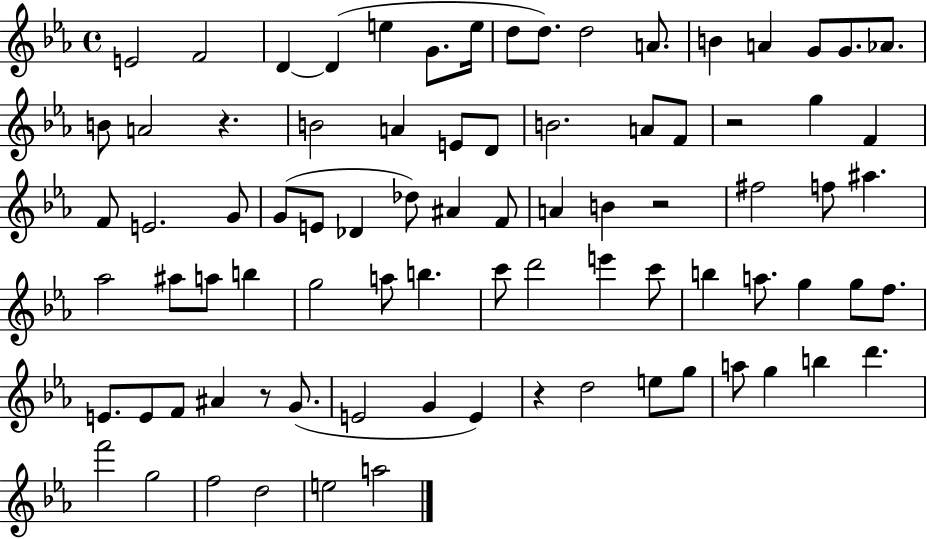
X:1
T:
M:C
L:1/8
K:Eb
=E4 F4 | D2- (D2 =e2 G3/2 =e/2 | d d3/2) d4 =A3/2 | =B2 =A2 G G3/2 _A3/2 |
=B =A4 z3 | =B4 =A2 =E D | =B6 =A F | z4 g2 F2 |
F =E6 G | (G =E _D2 _d) ^A2 F | =A2 =B2 z4 | ^f4 =f ^a3 |
a4 ^a =a =b2 | g4 =a =b3 | c' d'4 =e'2 c' | =b2 =a3/2 g2 g f3/2 |
=E3/2 =E F ^A2 z (G3/2 | =E4 G2 =E2) | z2 d4 =e g | =a g2 =b2 d'3 |
f'4 g4 | f4 d4 | =e4 =a4 |]